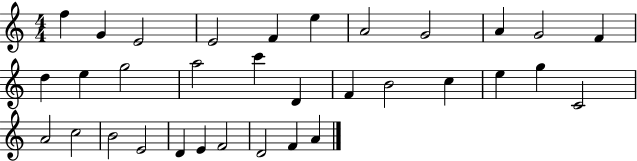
F5/q G4/q E4/h E4/h F4/q E5/q A4/h G4/h A4/q G4/h F4/q D5/q E5/q G5/h A5/h C6/q D4/q F4/q B4/h C5/q E5/q G5/q C4/h A4/h C5/h B4/h E4/h D4/q E4/q F4/h D4/h F4/q A4/q